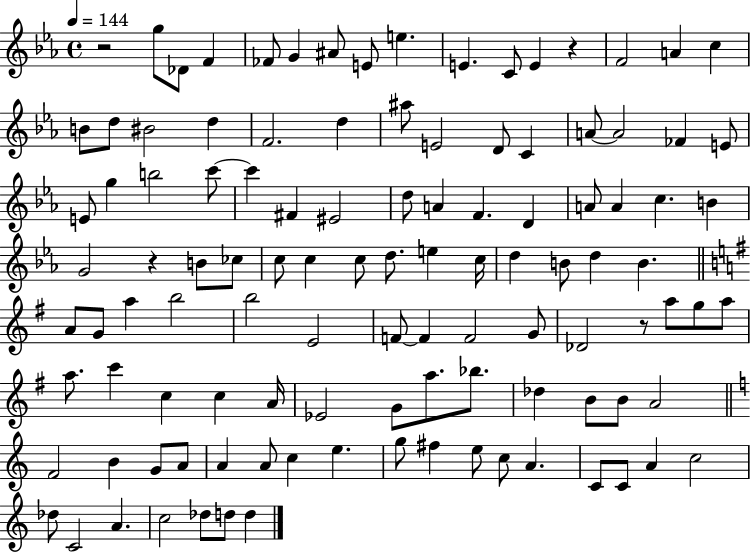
R/h G5/e Db4/e F4/q Fb4/e G4/q A#4/e E4/e E5/q. E4/q. C4/e E4/q R/q F4/h A4/q C5/q B4/e D5/e B#4/h D5/q F4/h. D5/q A#5/e E4/h D4/e C4/q A4/e A4/h Fb4/q E4/e E4/e G5/q B5/h C6/e C6/q F#4/q E#4/h D5/e A4/q F4/q. D4/q A4/e A4/q C5/q. B4/q G4/h R/q B4/e Cb5/e C5/e C5/q C5/e D5/e. E5/q C5/s D5/q B4/e D5/q B4/q. A4/e G4/e A5/q B5/h B5/h E4/h F4/e F4/q F4/h G4/e Db4/h R/e A5/e G5/e A5/e A5/e. C6/q C5/q C5/q A4/s Eb4/h G4/e A5/e. Bb5/e. Db5/q B4/e B4/e A4/h F4/h B4/q G4/e A4/e A4/q A4/e C5/q E5/q. G5/e F#5/q E5/e C5/e A4/q. C4/e C4/e A4/q C5/h Db5/e C4/h A4/q. C5/h Db5/e D5/e D5/q